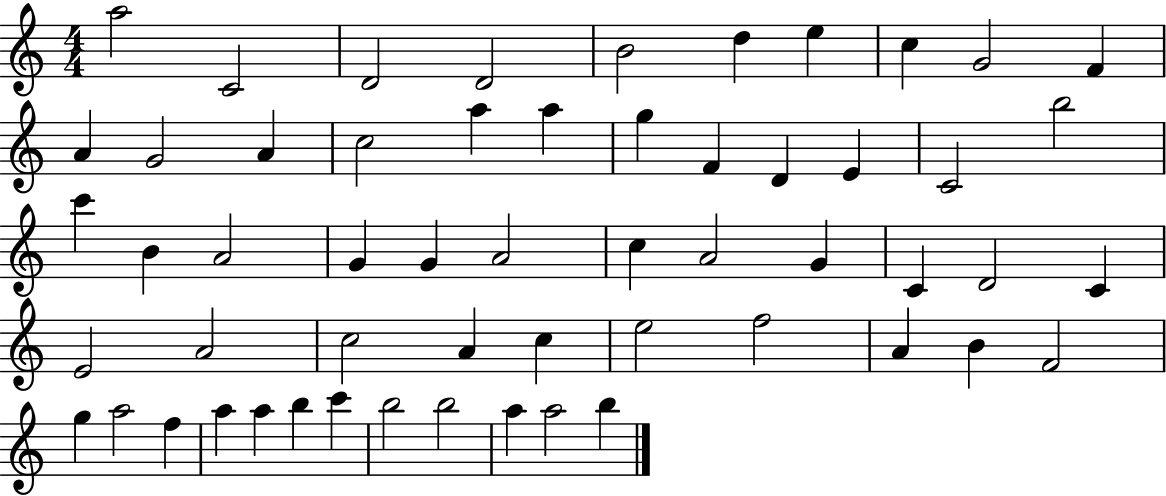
X:1
T:
M:4/4
L:1/8
K:C
a4 C4 | D4 D4 | B4 d2 e2 | c2 G4 F2 |
A2 G4 A2 | c4 a2 a2 | g2 F2 D2 E2 | C4 b4 |
c'2 B2 A4 | G2 G2 A4 | c2 A4 G2 | C2 D4 C2 |
E4 A4 | c4 A2 c2 | e4 f4 | A2 B2 F4 |
g2 a4 f2 | a2 a2 b2 c'2 | b4 b4 | a2 a4 b2 |]